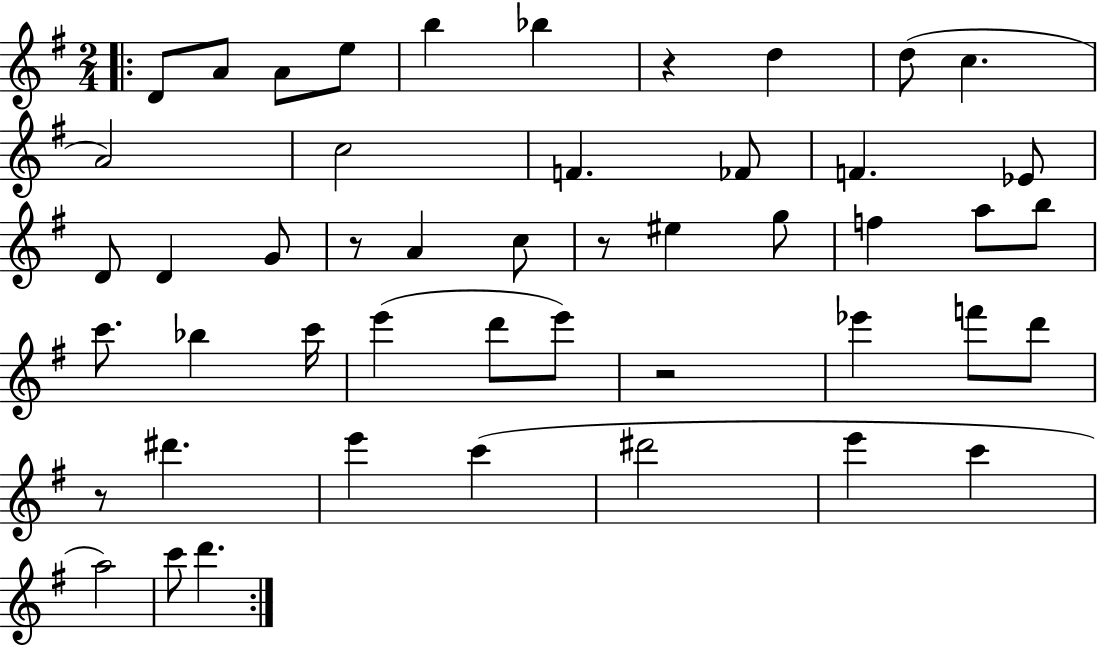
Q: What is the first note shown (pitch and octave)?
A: D4